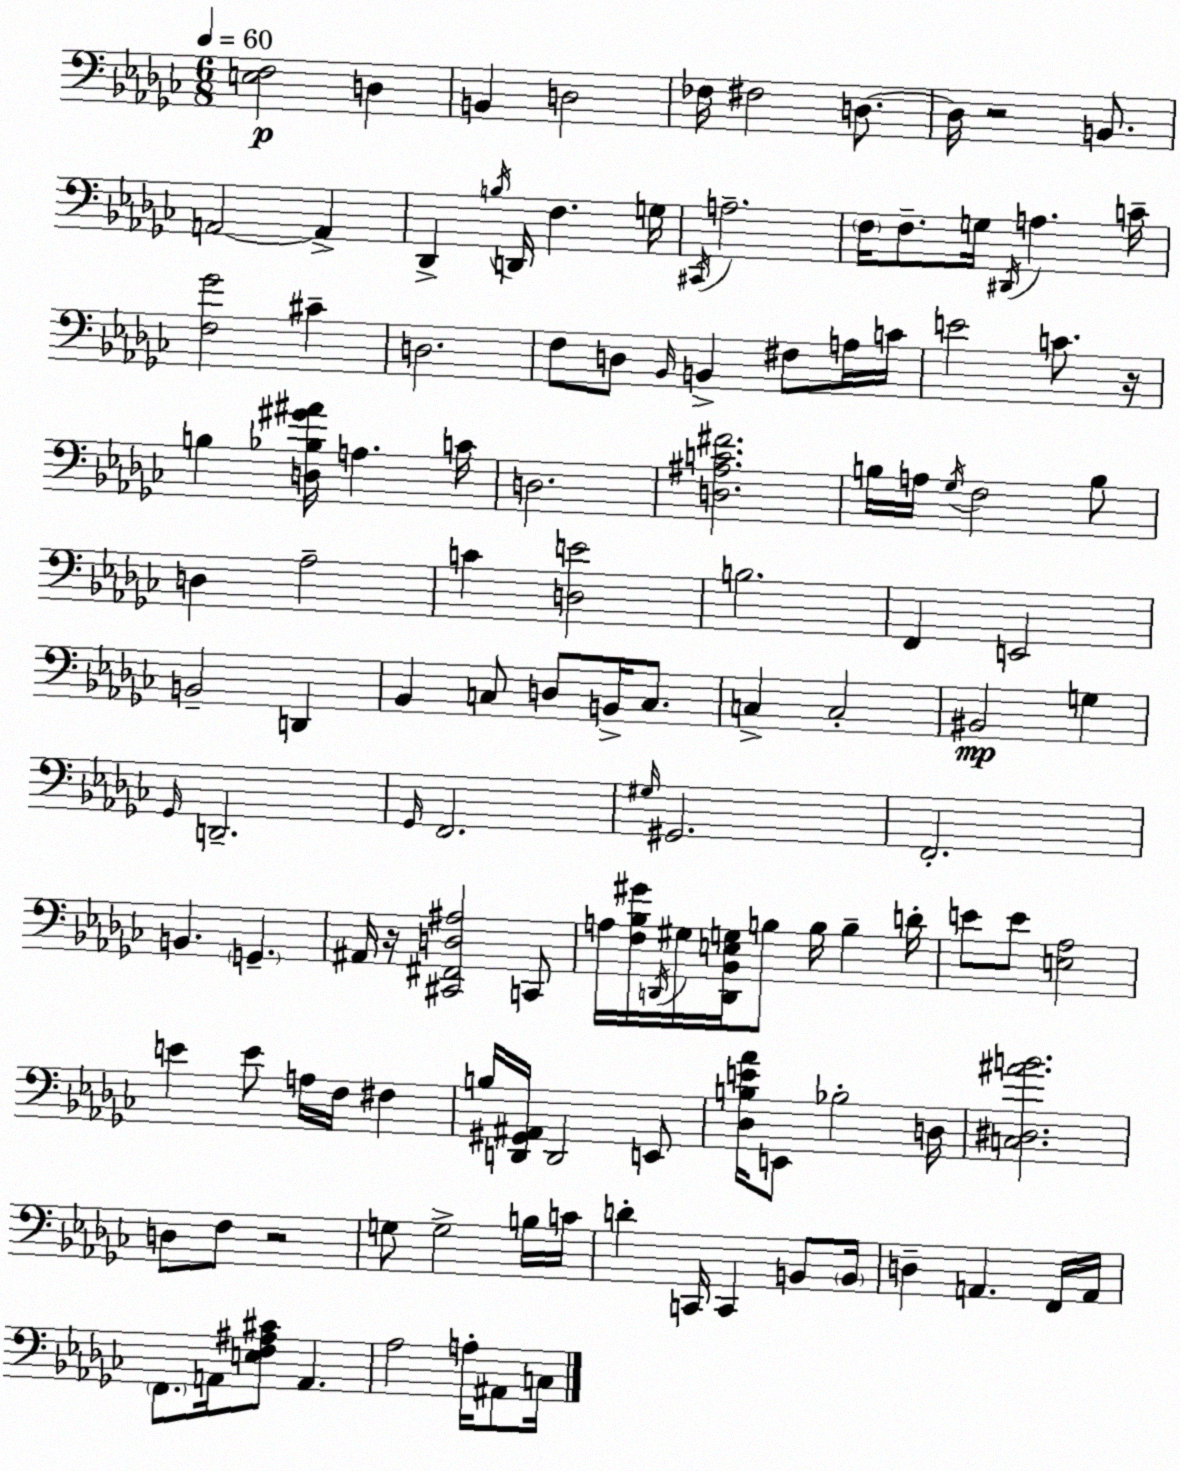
X:1
T:
M:6/8
L:1/8
Q:1/4=60
K:Ebm clef=bass
!p![=E,F,]4 =D,2 | =B,,2 =D,4 | _F,/2 ^F,4 =D,3/2- | =D,/2 z4 =B,,3/2 |
=A,,4- !accent!=A,,2 | !accent!D,,2 {/=B,/2} =D,,/2 F,3 =G,/2 | {/^C,,/2} !tenuto!=A,6 | F,/2 !tenuto!F,3/2 =G,/2 {/^D,,/2} =A,3 !tenuto!=C/2 |
[F,G]4 !tenuto!^C2 | =D,6 | F, =D, {B,,/2} !accent!=B,,2 ^F, =A,/2 =C/2 | =E4 =C3/2 z/2 |
=B,2 [=D,_B,^G^A]/2 =A,3 =C/2 | =D,6 | [=D,^A,=C^F]6 | =B,/2 =A,/2 {/G,/2} F,4 =B, |
=D,2 !tenuto!A,4 | =C2 [=D,=E]4 | =B,6 | F,,2 =E,,4 |
!tenuto!=B,,4 =D,,2 | B,,2 =C, =D, !accent!=B,,/2 =C,3/2 | !accent!=C,2 .=C,4 | !mp!^B,,4 =G,2 |
{G,,/2} !tenuto!=D,,6 | {G,,/2} F,,6 | {^G,/2} ^G,,6 | .F,,6 |
=B,,3 !tenuto!=G,,3 | ^A,,/2 z/2 [^C,,^F,,=D,^A,]4 =C,, | =A,/2 [F,B,^G]/2 {/=D,,/2} ^G,/2 [=D,,B,,=E,=G,]/2 =B, =B,/2 !tenuto!=B,2 .=D/2 | =E =E [=E,A,]4 |
=E2 =E =A,/2 F,/2 ^F,2 | =B,/2 [=D,,^G,,^A,,]/2 =D,,4 =E,, | [D,=B,=EA]/2 =E,, ._B,4 =D,/2 | [=C,^D,^A=B]6 |
=D, F, z4 | =G, !accent!=G,4 =B,/2 =C/2 | .=D2 =C,,/2 =C,,2 =B,, =B,,/2 | !tenuto!=D,2 =A,,3 F,,/2 =A,,/2 |
F,,3/2 =A,,/2 [=E,F,^A,^C] =A,,3 | A,4 .=A,/2 ^A,, =C,/2 |]